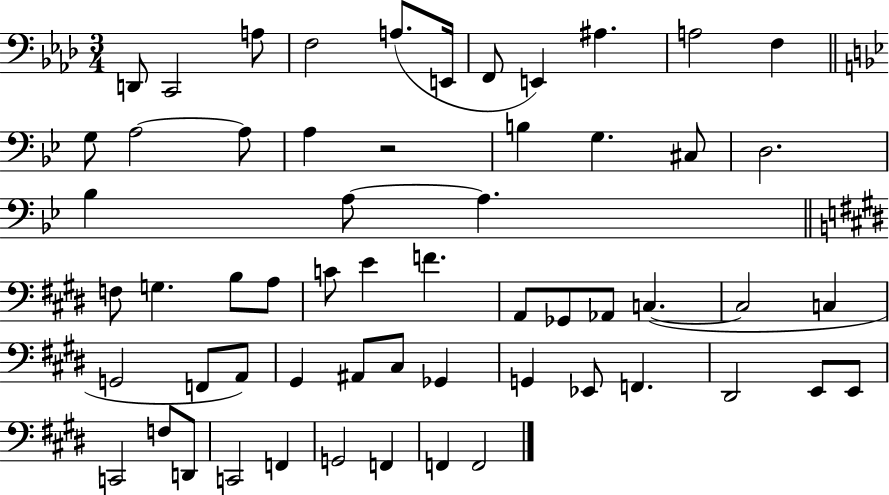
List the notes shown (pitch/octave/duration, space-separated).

D2/e C2/h A3/e F3/h A3/e. E2/s F2/e E2/q A#3/q. A3/h F3/q G3/e A3/h A3/e A3/q R/h B3/q G3/q. C#3/e D3/h. Bb3/q A3/e A3/q. F3/e G3/q. B3/e A3/e C4/e E4/q F4/q. A2/e Gb2/e Ab2/e C3/q. C3/h C3/q G2/h F2/e A2/e G#2/q A#2/e C#3/e Gb2/q G2/q Eb2/e F2/q. D#2/h E2/e E2/e C2/h F3/e D2/e C2/h F2/q G2/h F2/q F2/q F2/h